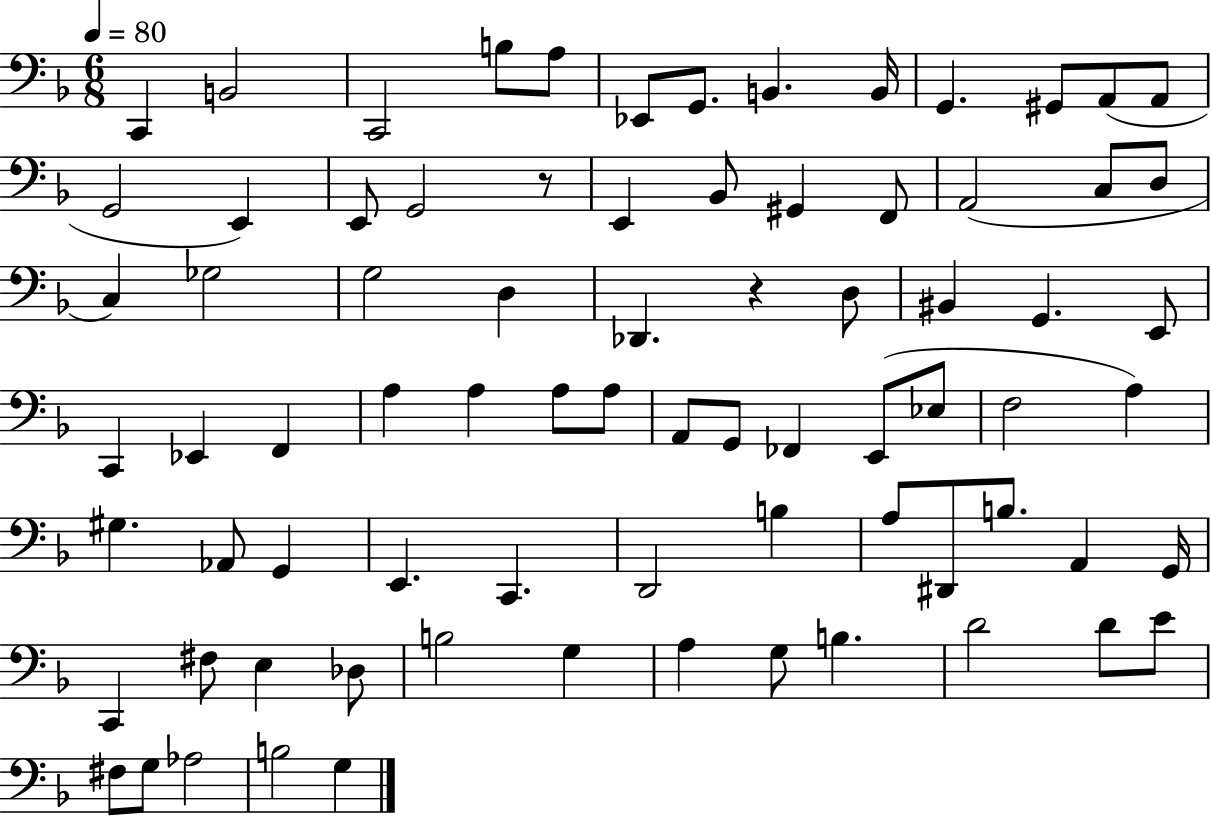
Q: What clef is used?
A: bass